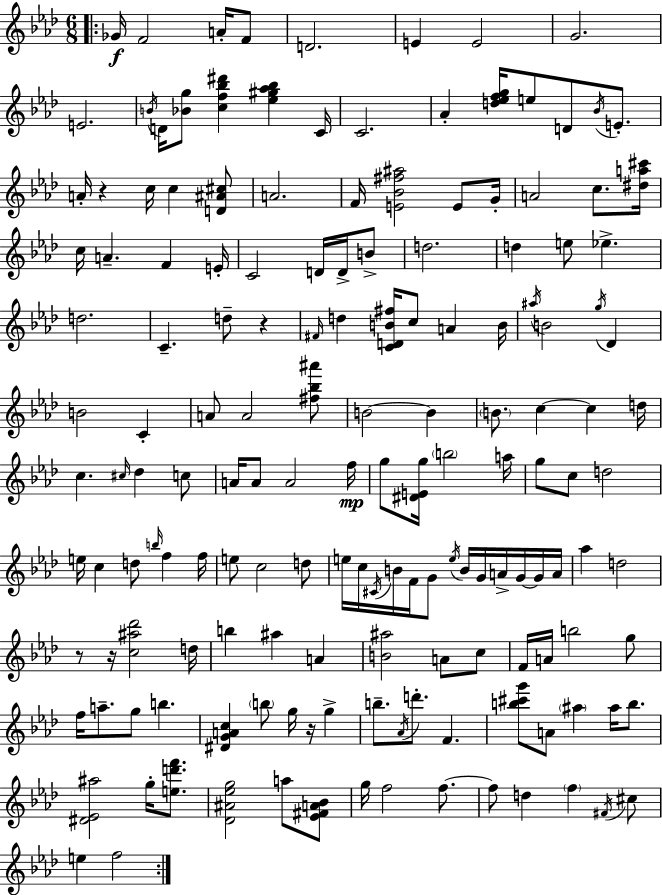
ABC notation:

X:1
T:
M:6/8
L:1/8
K:Ab
|: !f!_G/2 F4 .=A/2 F | =D6 | =E2 =E4 | G6 |
=E6 | {/=B/2} =D/2 [_Bg] [cf_b^d']2 [e^ga_b]2 C/2 | C6 | .A2 [=defg]/2 =e =D {/B/2} .=E3/2 |
.=A/2 z2 c/2 c2 [=D^A^c] | =A6 | F/2 [=EB^f^a]4 =E .G/2 | =A4 c3/2 [^d=a^c']/2 |
c/2 !tenuto!=A3 F2 .=E/2 | C4 =D/2 !accent!=D/2 !accent!=B | =d6 | =d2 =e !accent!_e3 |
=d6 | !tenuto!C3 !tenuto!=d z2 | {^F/2} =d2 [C=D=B^f]/2 c =A2 =B/2 | {/^a/2} =B4 {/g/2} D2 |
=B4 .C2 | =A =A4 [^fb^a'] | =B4- =B2 | =B3/2 c2- c2 =d/2 |
c3 {^c/2} d2 =c | =A/2 =A =A4 !mp!f/2 | g [^D=Eg]/2 =b4 =a/2 | g c =d4 |
=e/2 c2 =d {=b/2} f2 f/2 | =e c4 =d | =e/2 c/2 {/^C/2} =B/2 F/2 G {/=e/2} =B/2 G/2 !accent!=A/2 G/2- G/2 =A/2 | a2 =d4 |
z z/2 [c^ad']4 =d/2 | =b2 ^a2 =A2 | [=B^a]4 =A c | F/2 =A/2 =b4 g |
f/2 !tenuto!=a3/2 g =b3 | [^DG=Ac]2 =b g/2 z/2 !accent!g2 | !tenuto!=b3/2 {/A/2} .=d'3/2 F3 | [=b^c'g'] =A ^a2 ^a/2 =b3/2 |
[^DE^a]4 .g/2 [=e=d'f']3/2 | [D^Aeg]4 =a [E^F=AB] | g/2 f4 f3/2- | f =d2 f2 {/^F/2} ^c |
=e2 f4 :|